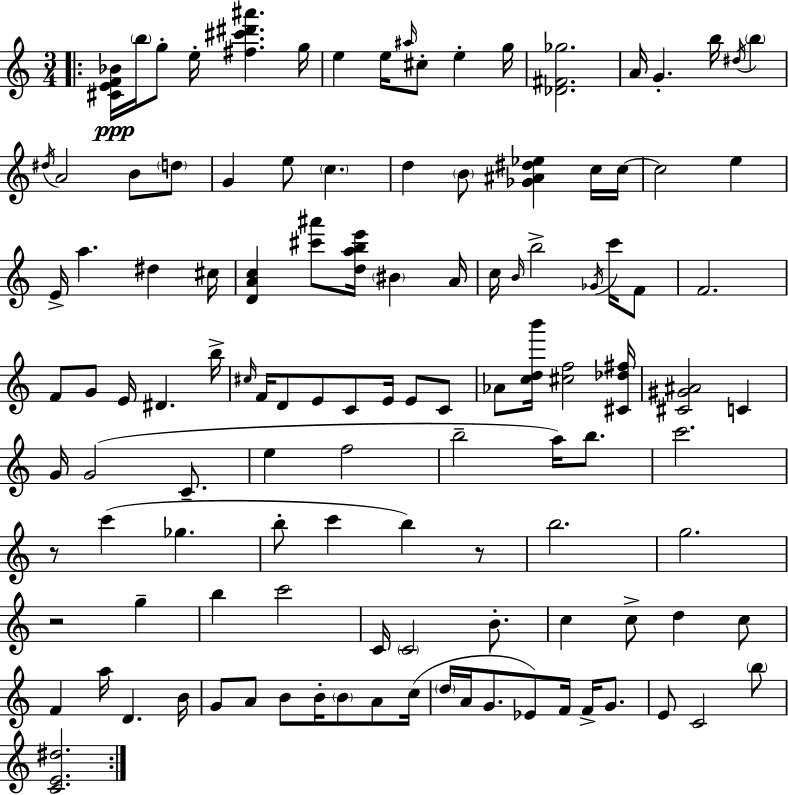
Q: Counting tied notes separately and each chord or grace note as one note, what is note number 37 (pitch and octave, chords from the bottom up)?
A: [D4,A4,C5]